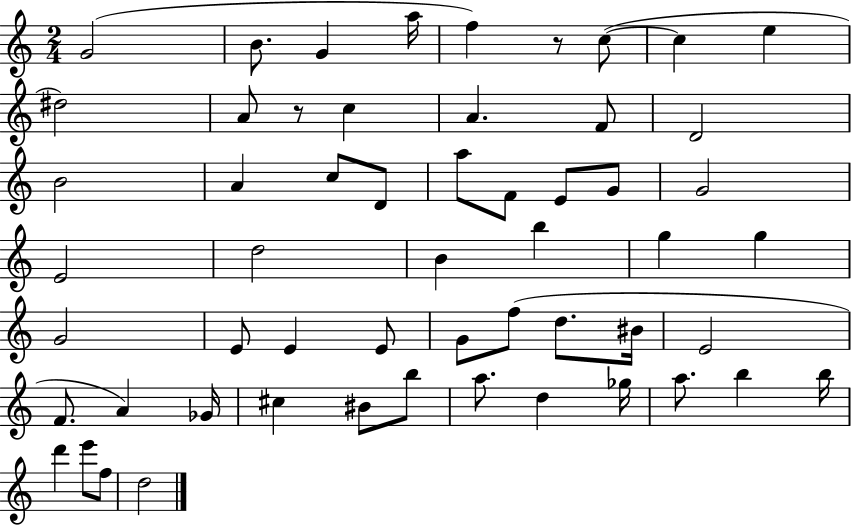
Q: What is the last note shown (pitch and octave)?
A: D5